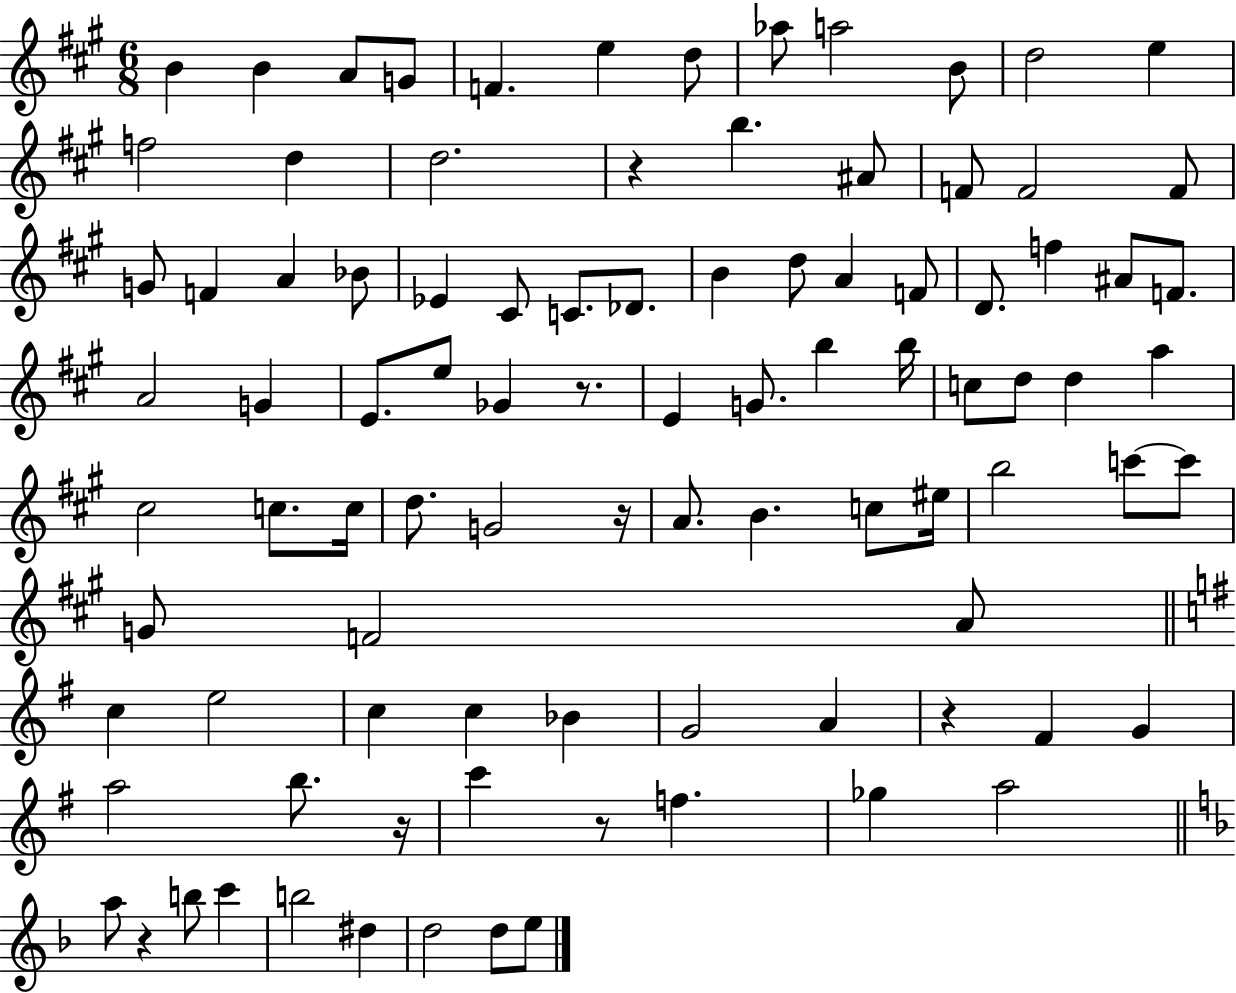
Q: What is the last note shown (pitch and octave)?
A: E5